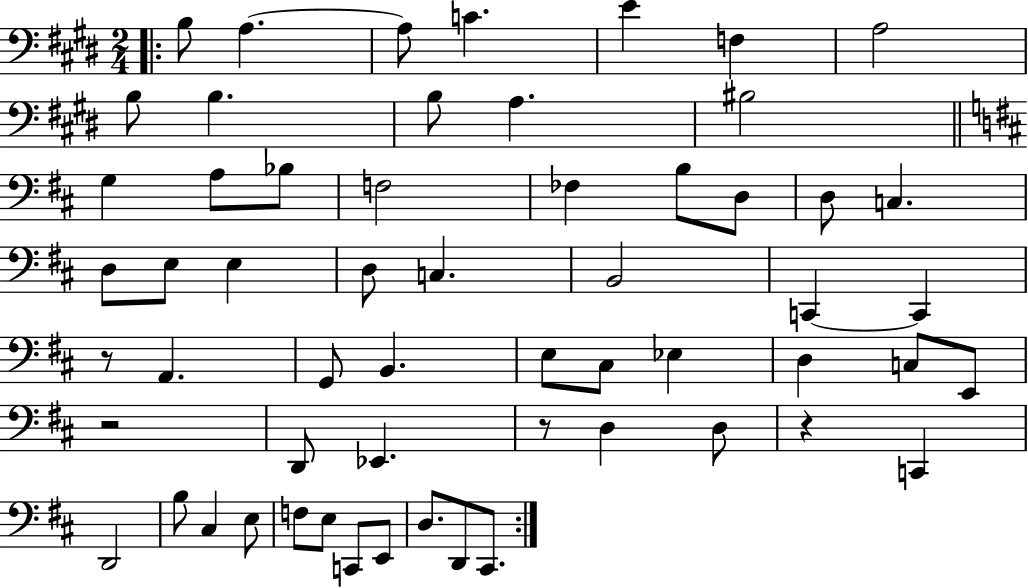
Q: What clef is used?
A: bass